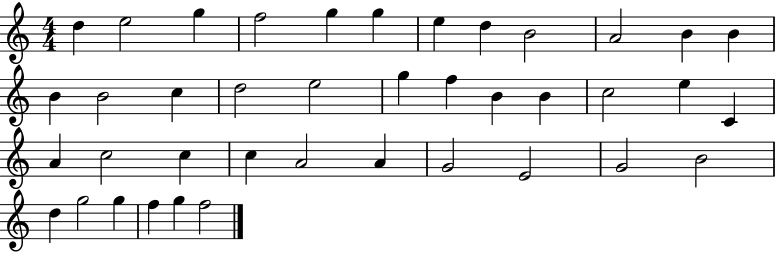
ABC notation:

X:1
T:
M:4/4
L:1/8
K:C
d2 e4 g2 | f4 g2 g2 | e2 d2 B4 | A4 B2 B2 |
B2 B4 c2 | d4 e4 | g2 f2 B2 B2 | c4 e2 C2 |
A2 c4 c2 | c2 A4 A2 | G4 E4 | G4 B4 |
d2 g4 g2 | f2 g2 f4 |]